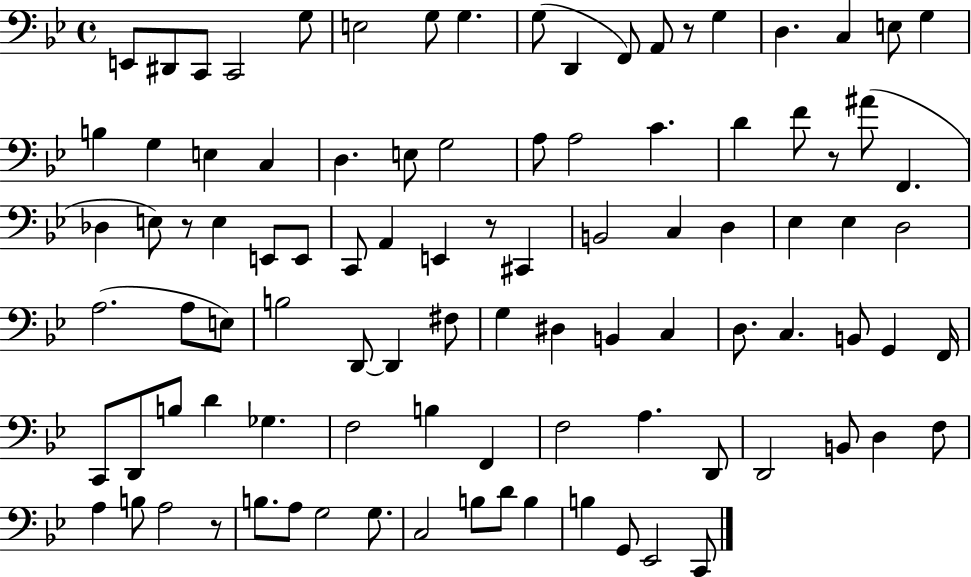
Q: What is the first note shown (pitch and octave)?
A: E2